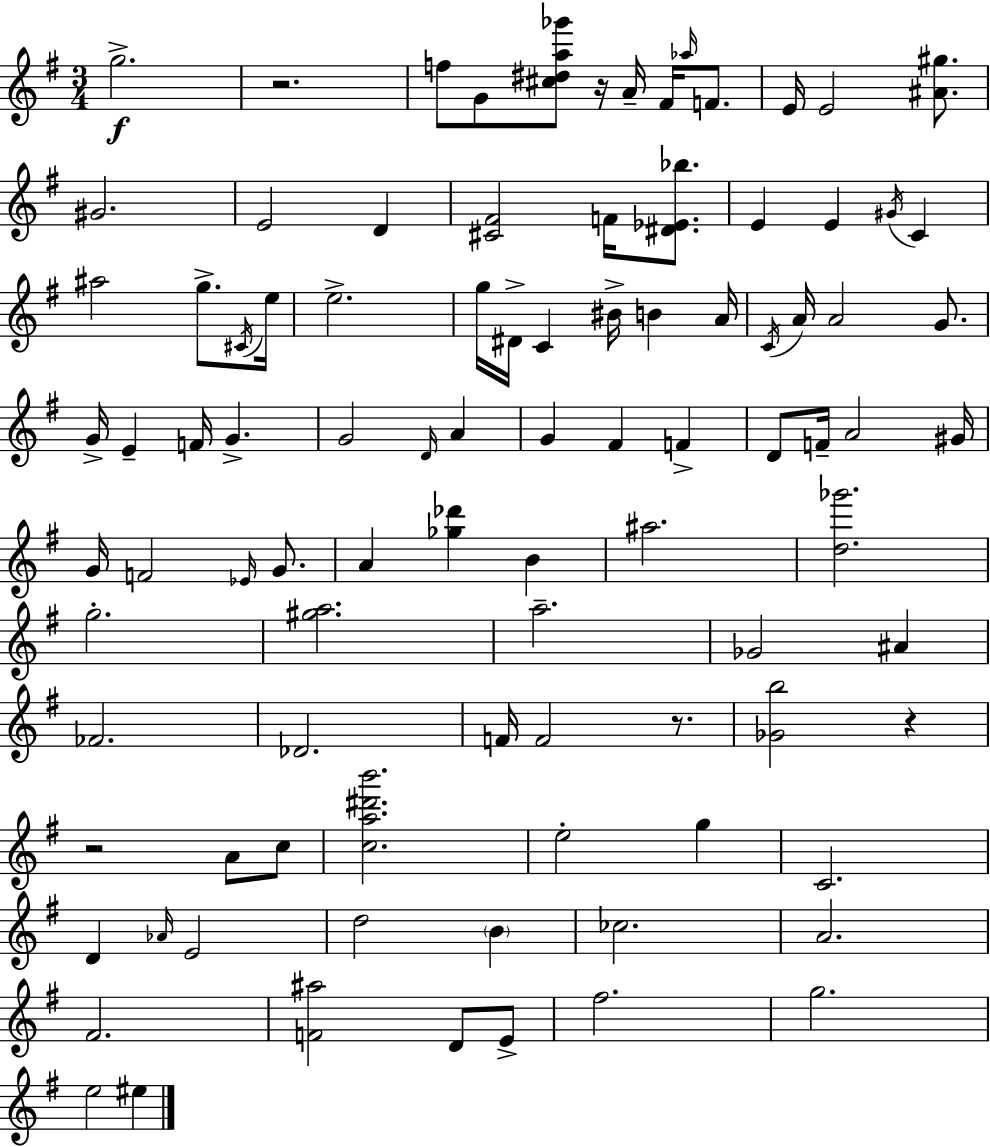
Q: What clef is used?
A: treble